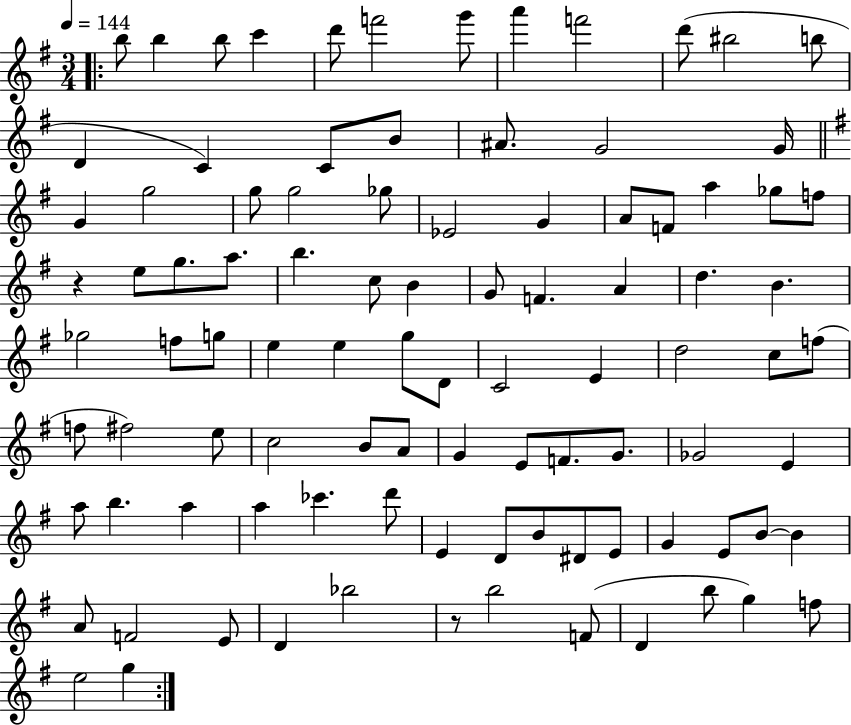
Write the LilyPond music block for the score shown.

{
  \clef treble
  \numericTimeSignature
  \time 3/4
  \key g \major
  \tempo 4 = 144
  \repeat volta 2 { \bar ".|:" b''8 b''4 b''8 c'''4 | d'''8 f'''2 g'''8 | a'''4 f'''2 | d'''8( bis''2 b''8 | \break d'4 c'4) c'8 b'8 | ais'8. g'2 g'16 | \bar "||" \break \key e \minor g'4 g''2 | g''8 g''2 ges''8 | ees'2 g'4 | a'8 f'8 a''4 ges''8 f''8 | \break r4 e''8 g''8. a''8. | b''4. c''8 b'4 | g'8 f'4. a'4 | d''4. b'4. | \break ges''2 f''8 g''8 | e''4 e''4 g''8 d'8 | c'2 e'4 | d''2 c''8 f''8( | \break f''8 fis''2) e''8 | c''2 b'8 a'8 | g'4 e'8 f'8. g'8. | ges'2 e'4 | \break a''8 b''4. a''4 | a''4 ces'''4. d'''8 | e'4 d'8 b'8 dis'8 e'8 | g'4 e'8 b'8~ b'4 | \break a'8 f'2 e'8 | d'4 bes''2 | r8 b''2 f'8( | d'4 b''8 g''4) f''8 | \break e''2 g''4 | }
}